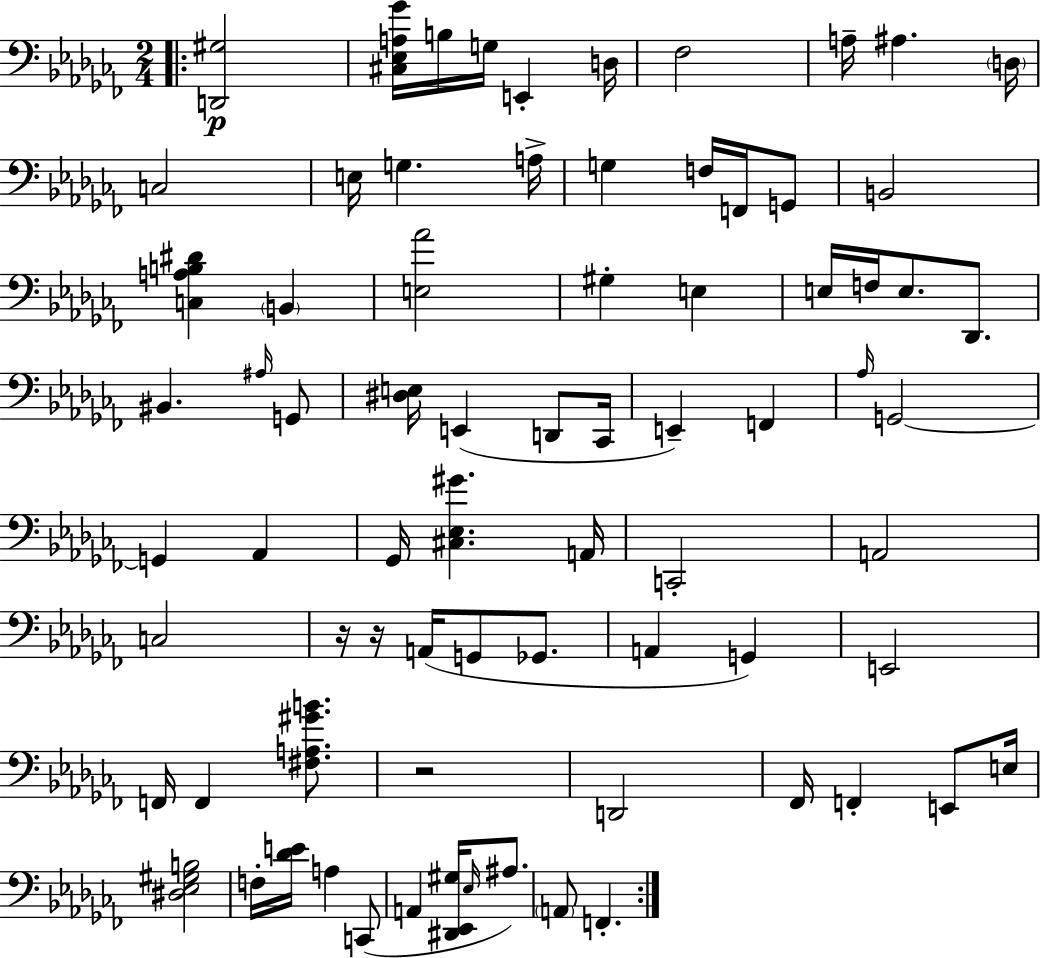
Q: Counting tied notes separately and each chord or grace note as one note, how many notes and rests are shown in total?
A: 75